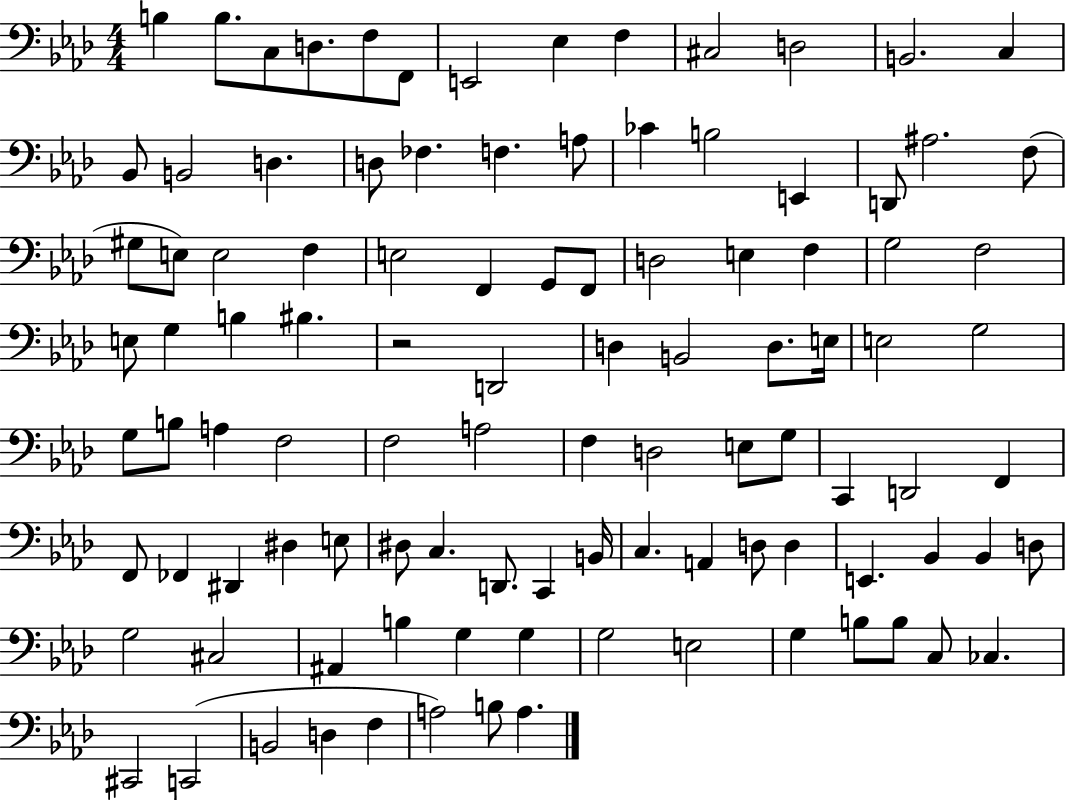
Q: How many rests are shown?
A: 1